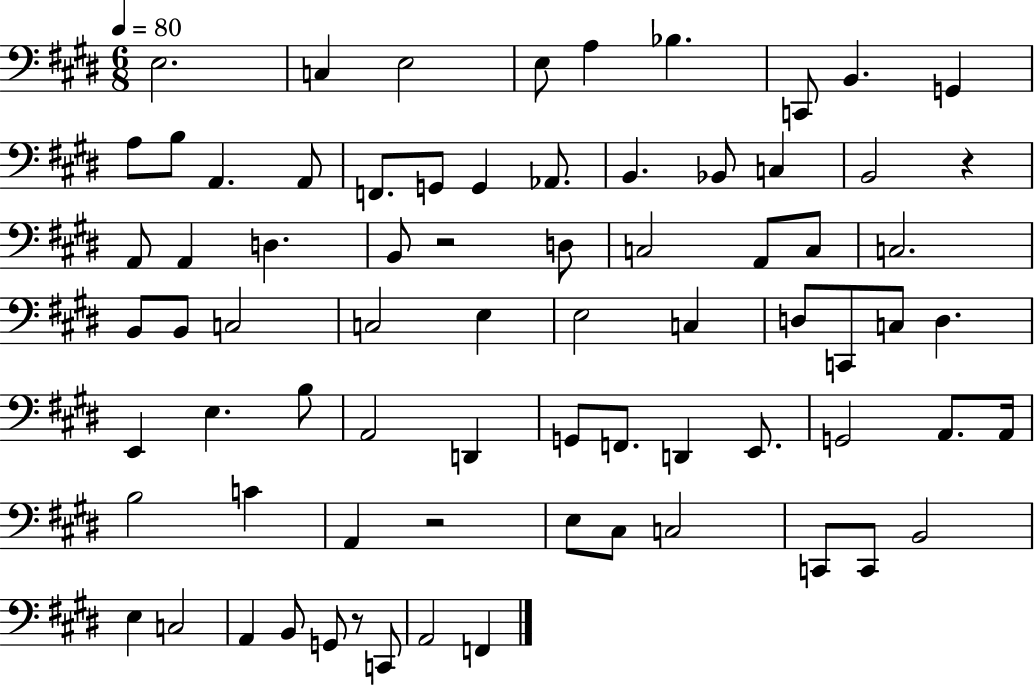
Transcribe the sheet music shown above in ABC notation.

X:1
T:
M:6/8
L:1/8
Q:1/4=80
K:E clef=bass
E,6 | =C,2 E,4 | E, A,2 _B,3 | =C,, B,,3 =G,,2 |
A, B, A,,3 A,, | =F,,3/2 =G,, =G,,2 _A,,3/2 | B,,3 _B,, =C,2 | B,,4 z2 |
A,, A,,2 =D,3 | B,, z4 =D, | =C,4 A,, =C, | =C,6 |
B,, B,, =C,4 | =C,4 E,2 | E,4 =C,2 | =D, =C,, =C, =D,3 |
E,,2 E,3 B, | A,,4 =D,,2 | =G,, =F,,3/2 =D,,2 E,,3/2 | =G,,4 A,,3/2 A,,/2 |
B,4 =C2 | A,,2 z4 | E, C, =C,4 | =C,, =C,, B,,4 |
E,2 =C,4 | A,,2 B,, =G,, z =C,, | A,,4 =F,,2 |]